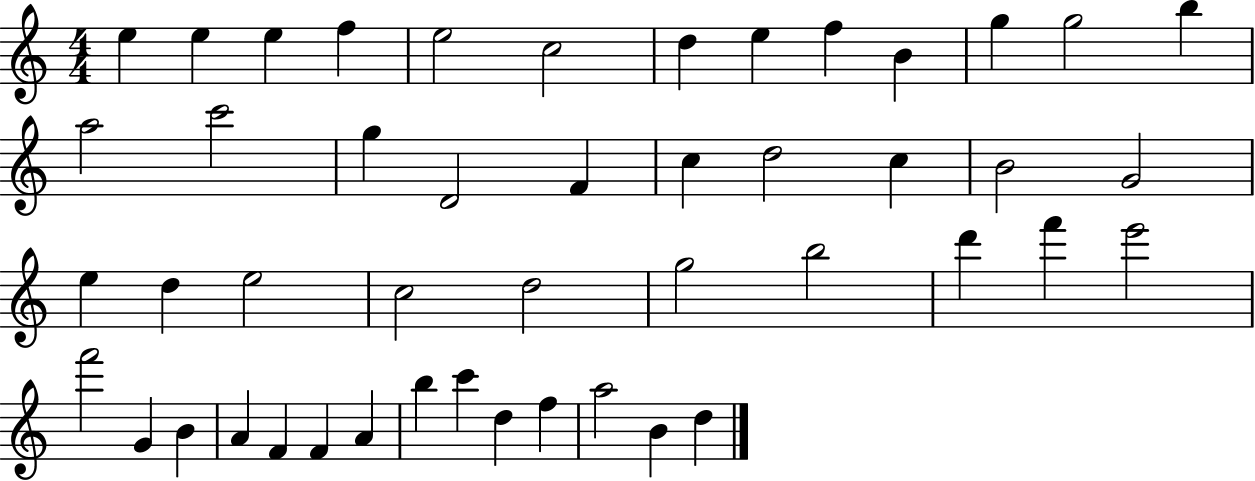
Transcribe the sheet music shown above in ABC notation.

X:1
T:
M:4/4
L:1/8
K:C
e2 e2 e2 f2 | e4 c4 | d2 e2 f2 B2 | g2 g4 b2 |
a4 c'4 | g2 D4 F2 | c2 d4 c2 | B4 G4 |
e2 d2 e4 | c4 d4 | g4 b4 | d'2 f'2 e'4 |
f'4 G2 B2 | A2 F2 F2 A2 | b2 c'2 d2 f2 | a4 B2 d2 |]